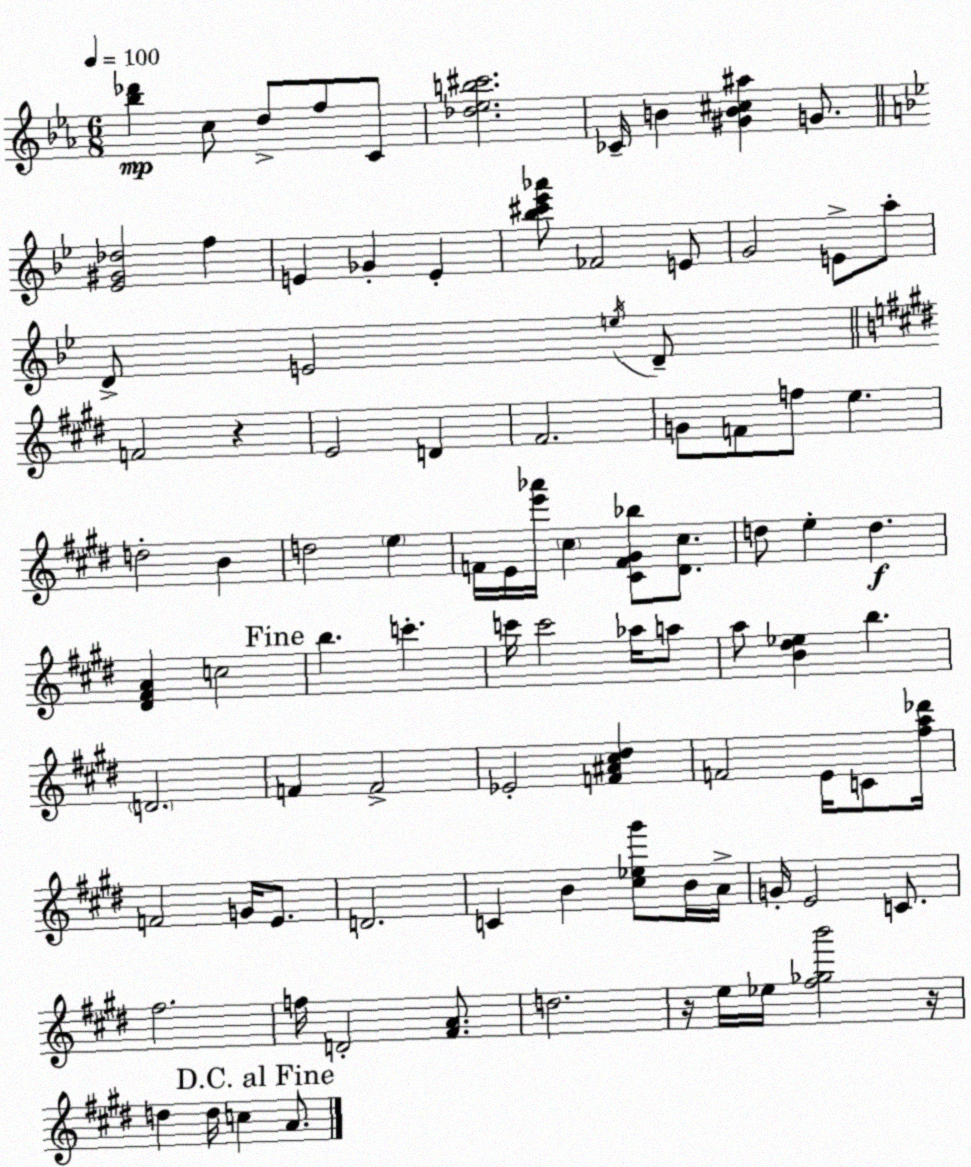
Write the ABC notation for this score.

X:1
T:
M:6/8
L:1/8
Q:1/4=100
K:Eb
!mp![b_d']2 c !accent!=d f C | [_de=b^c']6 | !tenuto!_C/2 =B2 [^G=B^c^a]2 =G3/2 ||
K:Bb
[E^G_d]4 f2 | =E2 ._G2 .=E2 | [b^c'e'_a'] _F4 =E | G4 !accent!=E .a |
!accent!D =E4 {/=e/2} !tenuto!D ||
K:E
=F4 z2 | E4 =D2 | F6 | =G =F =f e3 |
.=d4 B2 | =d4 e2 | =F/2 E/2 [e'_a']/2 c2 [C=FG_b] [Dc]3/2 | =d .e2 !f!=d3 |
[DFA]2 =c4 "^Fine"| b3 .=c'3 | =c'/2 =c'4 _a/2 =a | a [Bd_e]2 b3 |
=D6 | =F2 !accent!=F4 | ._E4 [=F^Acd]2 | =F4 E/2 =C [^fa_d']/2 |
=F4 =G/2 E3/2 | =D6 | =C2 B2 [^c_eg'] B/2 !accent!A/2 | .=G/2 E4 =C3/2 |
f6 | =f/2 .=D4 [^FA]3/2 | =d6 | z/2 e/2 _e/2 [f_gb']4 z/2 |
=d2 =d/2 =c2 A3/2 "^D.C. al Fine"|]